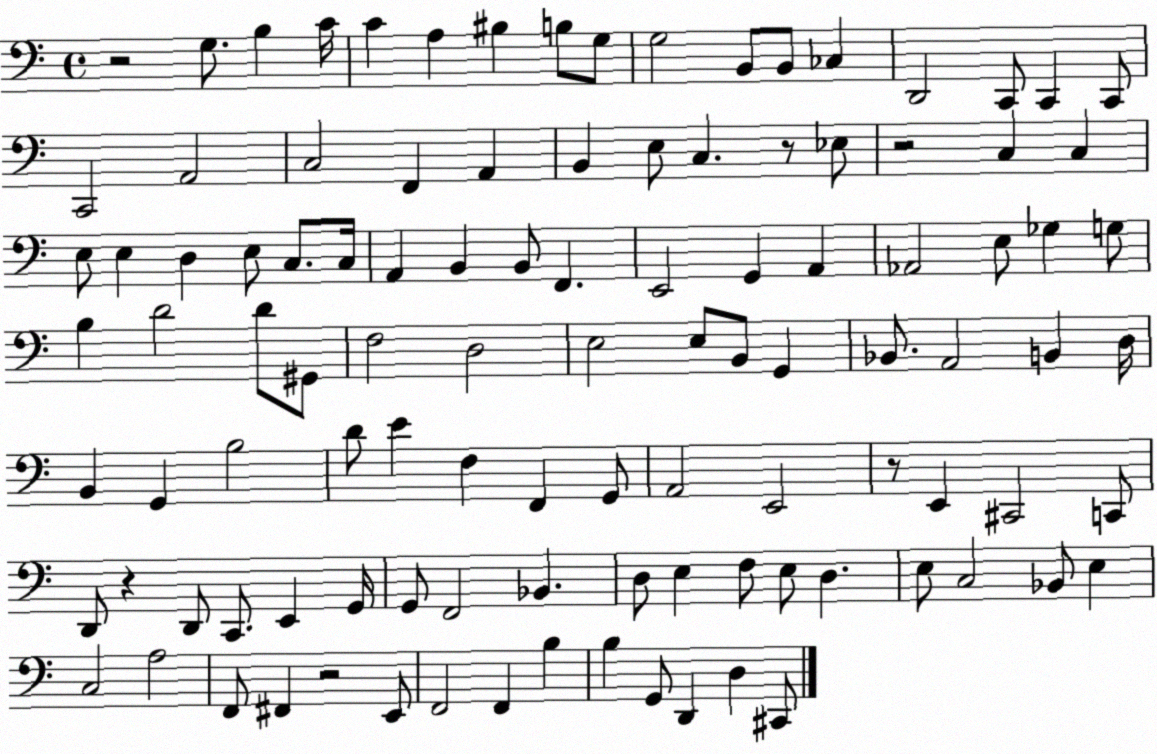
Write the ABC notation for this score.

X:1
T:
M:C
L:1/8
K:C clef=bass
z4 G,3/2 B,2 C/2 | C2 A,2 ^B,2 =B, G, | G,4 B,, B,, _C,2 | D,,4 C,, C,,2 C,, |
C,,4 A,,4 | C,4 F,,2 A,,2 | B,,2 E, C,3 z _E, | z4 C,2 C,2 |
E, E,2 D,2 E, C,3/2 C,/2 | A,,2 B,,2 B,, F,,3 | E,,4 G,,2 A,,2 | _A,,4 E, _G,2 =G, |
B,2 D4 D ^G,, | F,4 D,4 | E,4 E, B,, G,,2 | _B,,3/2 A,,4 =B,,2 D,/2 |
B,,2 G,,2 B,4 | D E2 F,2 F,,2 G,, | A,,4 E,,4 | z E,,2 ^C,,4 =C,, |
D,, z2 D,, C,,3/2 E,,2 G,,/2 | G,, F,,4 _B,,3 | D, E,2 F, E, D,3 | E, C,4 _B,, E,2 |
C,4 A,4 | F,, ^F,,2 z4 E,, | F,,4 F,,2 B,2 | B,2 G,, D,,2 D,2 ^C,, |]